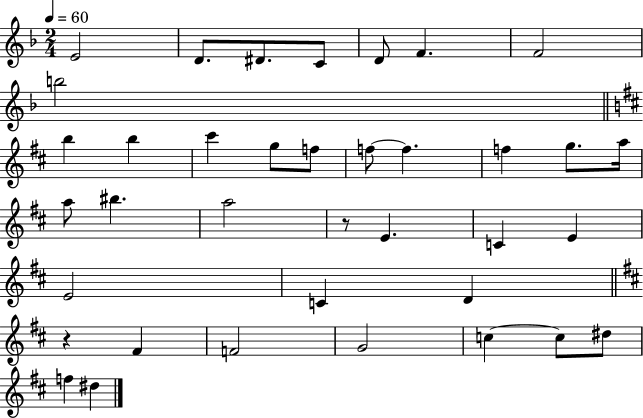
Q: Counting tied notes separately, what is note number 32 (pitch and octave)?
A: C5